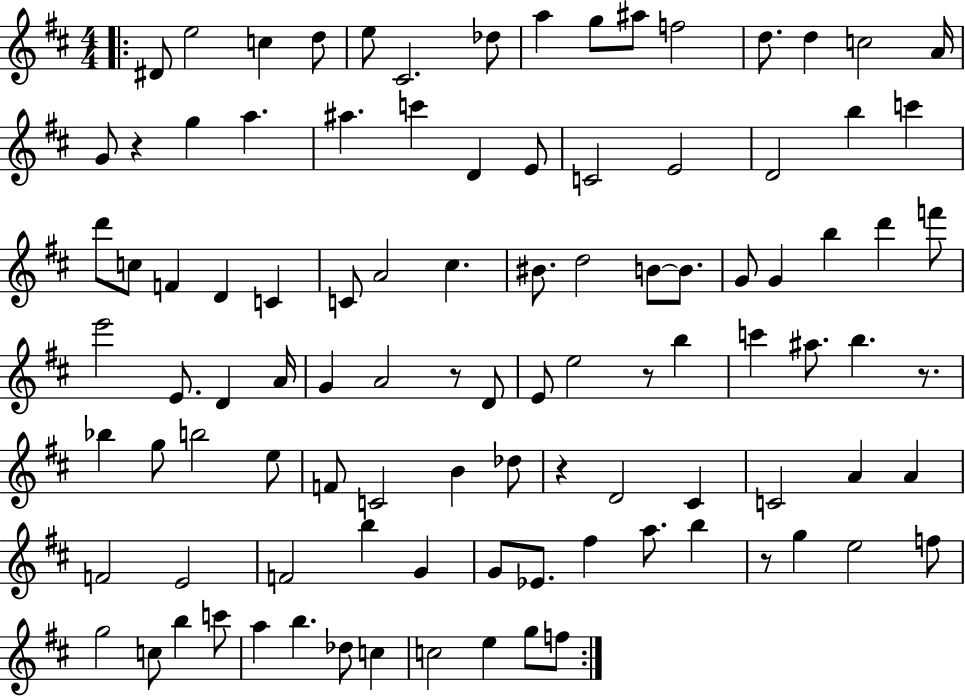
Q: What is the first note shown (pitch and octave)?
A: D#4